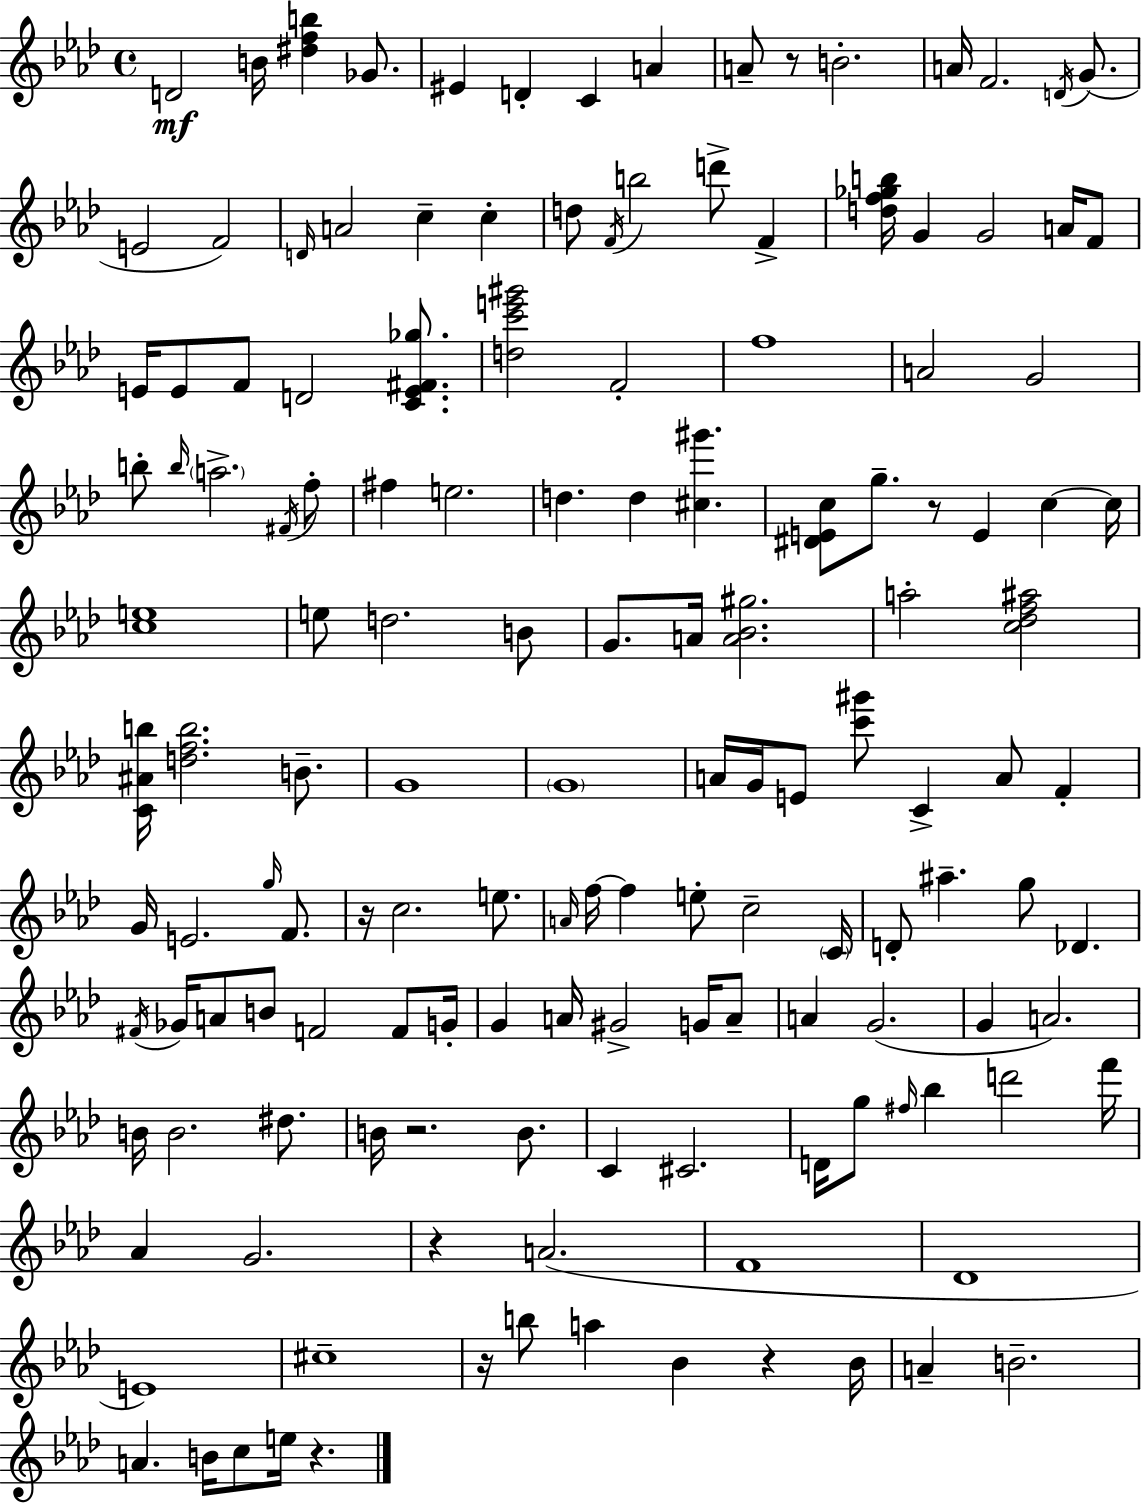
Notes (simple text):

D4/h B4/s [D#5,F5,B5]/q Gb4/e. E#4/q D4/q C4/q A4/q A4/e R/e B4/h. A4/s F4/h. {D4/s} G4/e. E4/h F4/h {D4/s} A4/h C5/q C5/q D5/e {F4/s} B5/h D6/e F4/q [D5,F5,Gb5,B5]/s G4/q G4/h A4/s F4/e E4/s E4/e F4/e D4/h [C4,E4,F#4,Gb5]/e. [D5,C6,E6,G#6]/h F4/h F5/w A4/h G4/h B5/e {B5/s} A5/h. {F#4/s} F5/e F#5/q E5/h. D5/q. D5/q [C#5,G#6]/q. [D#4,E4,C5]/e G5/e. R/e E4/q C5/q C5/s [C5,E5]/w E5/e D5/h. B4/e G4/e. A4/s [A4,Bb4,G#5]/h. A5/h [C5,Db5,F5,A#5]/h [C4,A#4,B5]/s [D5,F5,B5]/h. B4/e. G4/w G4/w A4/s G4/s E4/e [C6,G#6]/e C4/q A4/e F4/q G4/s E4/h. {G5/s} F4/e. R/s C5/h. E5/e. {A4/s} F5/s F5/q E5/e C5/h C4/s D4/e A#5/q. G5/e Db4/q. {F#4/s} Gb4/s A4/e B4/e F4/h F4/e G4/s G4/q A4/s G#4/h G4/s A4/e A4/q G4/h. G4/q A4/h. B4/s B4/h. D#5/e. B4/s R/h. B4/e. C4/q C#4/h. D4/s G5/e {F#5/s} Bb5/q D6/h F6/s Ab4/q G4/h. R/q A4/h. F4/w Db4/w E4/w C#5/w R/s B5/e A5/q Bb4/q R/q Bb4/s A4/q B4/h. A4/q. B4/s C5/e E5/s R/q.